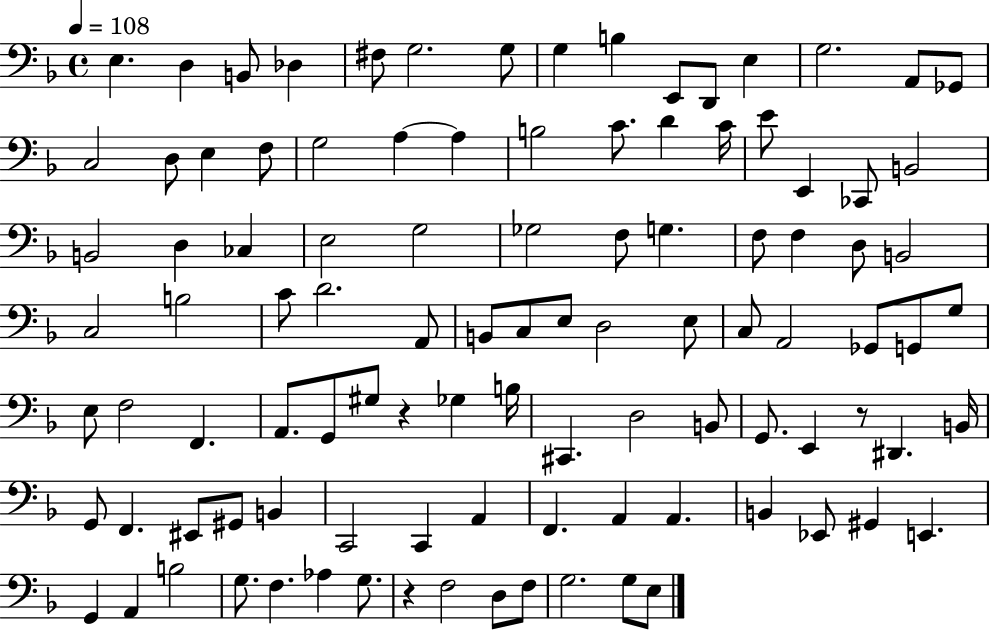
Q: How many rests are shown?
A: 3